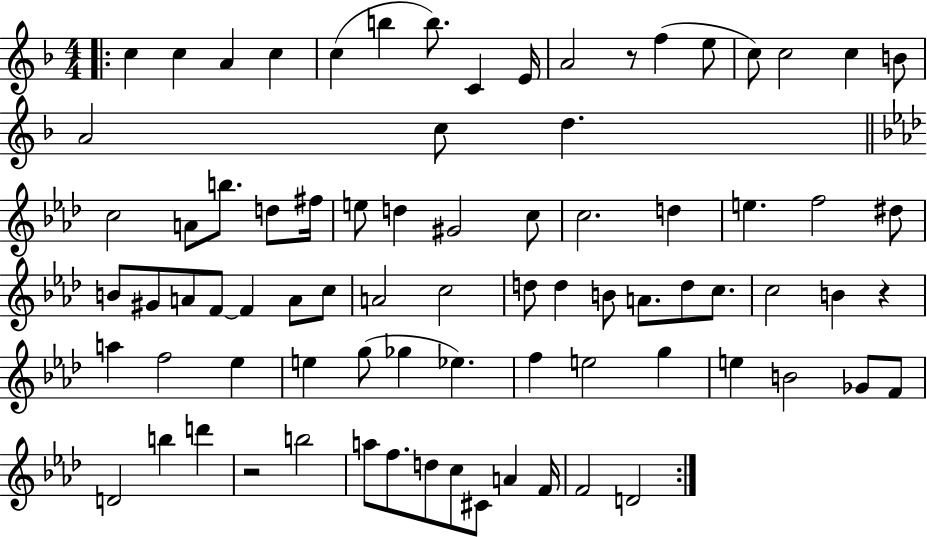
C5/q C5/q A4/q C5/q C5/q B5/q B5/e. C4/q E4/s A4/h R/e F5/q E5/e C5/e C5/h C5/q B4/e A4/h C5/e D5/q. C5/h A4/e B5/e. D5/e F#5/s E5/e D5/q G#4/h C5/e C5/h. D5/q E5/q. F5/h D#5/e B4/e G#4/e A4/e F4/e F4/q A4/e C5/e A4/h C5/h D5/e D5/q B4/e A4/e. D5/e C5/e. C5/h B4/q R/q A5/q F5/h Eb5/q E5/q G5/e Gb5/q Eb5/q. F5/q E5/h G5/q E5/q B4/h Gb4/e F4/e D4/h B5/q D6/q R/h B5/h A5/e F5/e. D5/e C5/e C#4/e A4/q F4/s F4/h D4/h